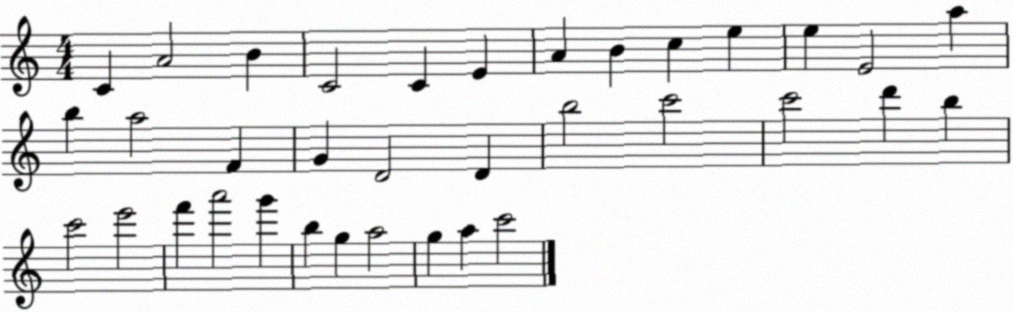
X:1
T:
M:4/4
L:1/8
K:C
C2 A4 B2 | C4 C2 E2 | A2 B2 c2 e2 | e2 E4 a2 |
b2 a4 F2 | G2 D4 D2 | b4 c'4 | c'4 d'2 b2 |
c'4 e'4 | f'2 a'4 g'2 | b2 g2 a4 | g2 a2 c'4 |]